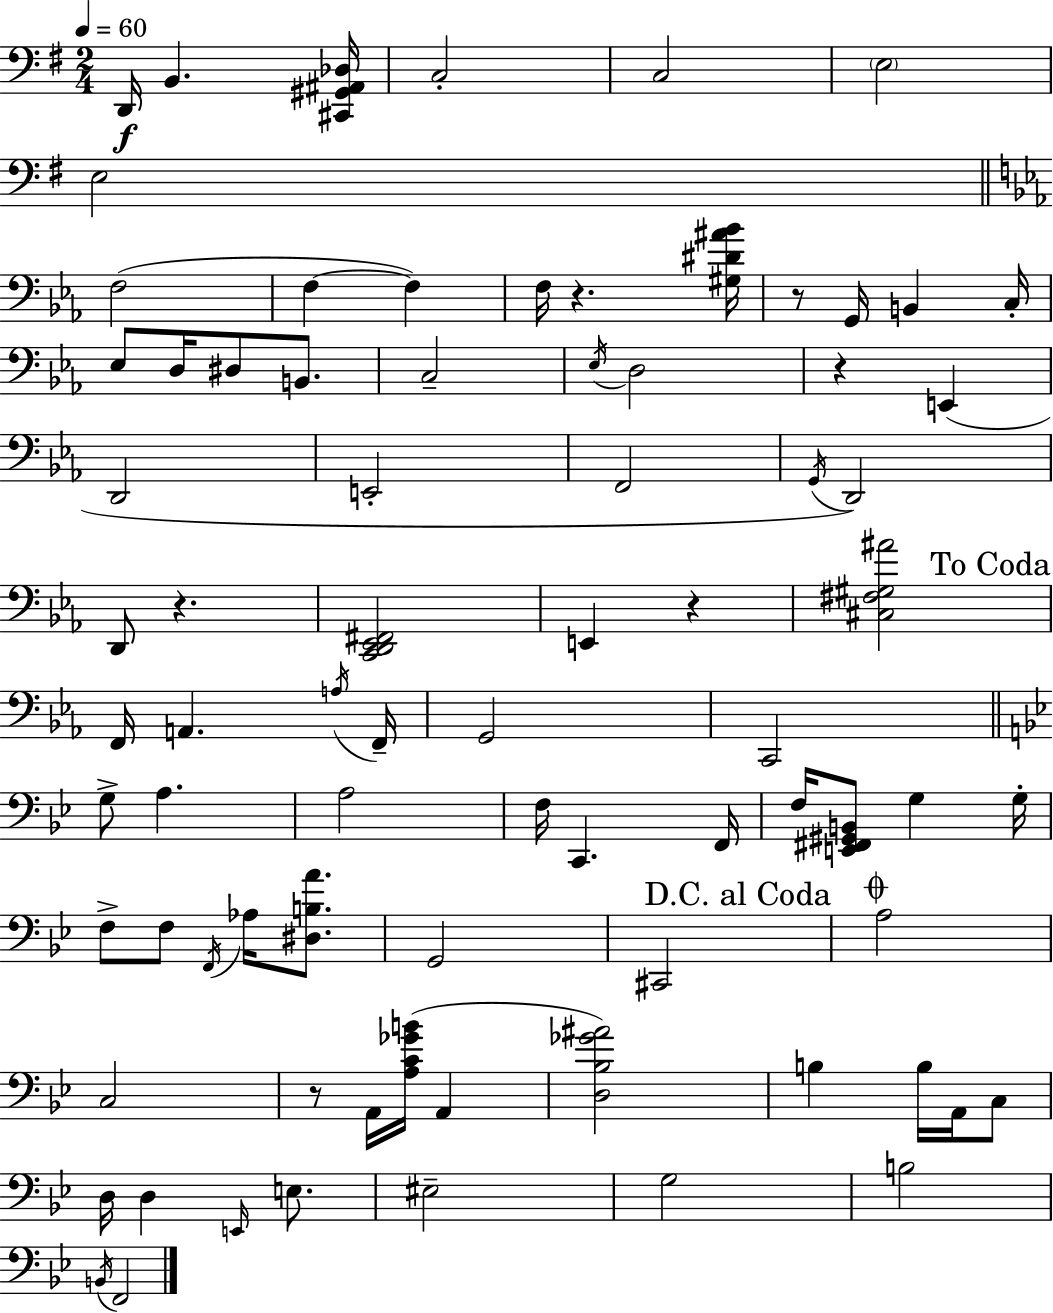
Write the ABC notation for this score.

X:1
T:
M:2/4
L:1/8
Q:1/4=60
K:G clef=bass
!f!D,,/2 B,,3 [^C,,^G,,^A,,_D,]/2 | .C,4 | C,4 | E,4 |
E,4 ||
K:Cm clef=bass
(F,4 | F,2- F,2) | F,/2 z3 [^G,^D^AB]/2 | z G,,/2 =B,,2 .C,/2 |
E, D,/2 ^D, =B,,3/2 | !tenuto!C,4 | {/E,/2} D,4 | z2 (=E,,2 |
D,,4 | .=E,,4 | F,,4 | {/G,,/2} D,,4) |
D,, z3 | [C,,D,,E,,^F,,]4 | =E,,2 z2 | [^C,^F,^G,^A]4 "^To Coda"|
F,,/2 =A,,3 {/=A,/2} !tenuto!F,,/2 | G,,4 | C,,4 ||
K:Bb clef=bass
!accent!G, A,3 | A,4 | F,/2 C,,3 F,,/2 | F,/2 [=E,,^F,,^G,,=B,,] =G,2 .=G,/2 |
!accent!F, F, {/F,,/2} _A,/2 [^D,=B,=A]3/2 | G,,4 | ^C,,4 "^D.C. al Coda"| !coda!A,4 |
C,4 | z A,,/2 ([A,C_G=B]/2 A,,2 | [D,B,_G^A]4) | =B,2 =B,/2 A,,/2 C, |
D,/2 D,2 {=E,,/2} =E,3/2 | !tenuto!^E,4 | G,4 | =B,4 |
{/=B,,/2} F,,4 |]